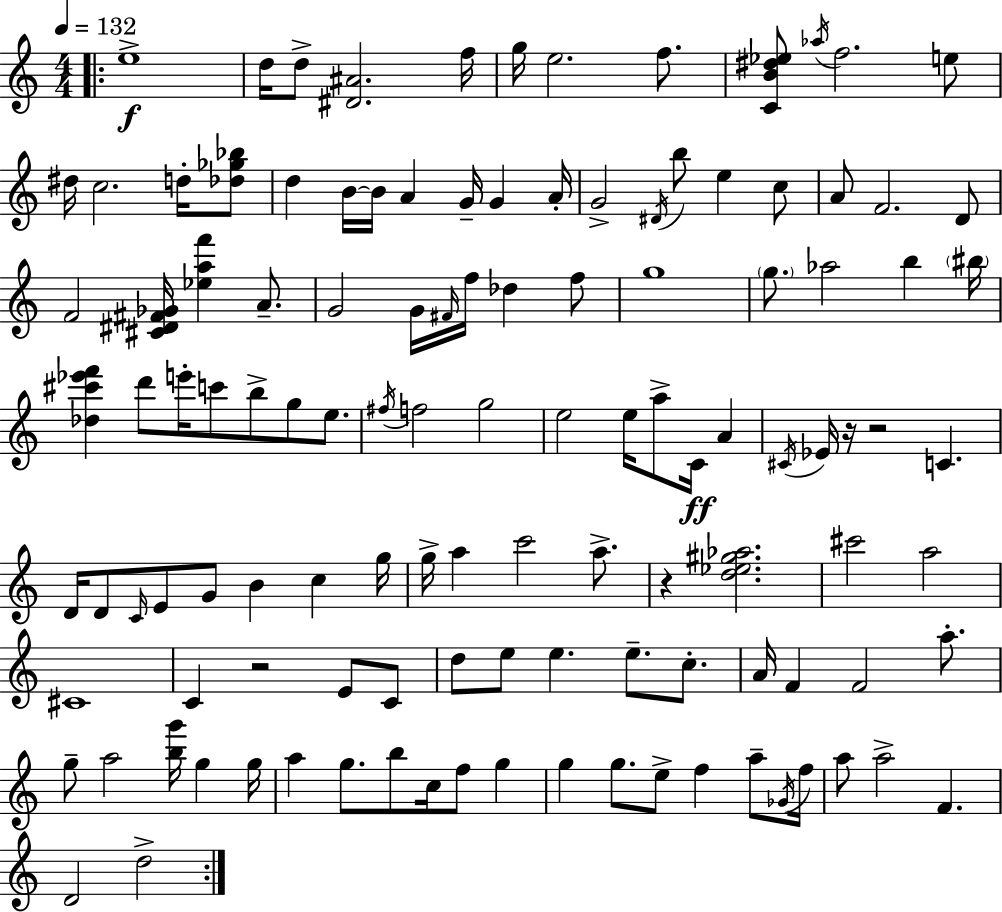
{
  \clef treble
  \numericTimeSignature
  \time 4/4
  \key c \major
  \tempo 4 = 132
  \repeat volta 2 { \bar ".|:" e''1->\f | d''16 d''8-> <dis' ais'>2. f''16 | g''16 e''2. f''8. | <c' b' dis'' ees''>8 \acciaccatura { aes''16 } f''2. e''8 | \break dis''16 c''2. d''16-. <des'' ges'' bes''>8 | d''4 b'16~ b'16 a'4 g'16-- g'4 a'16-. | g'2-> \acciaccatura { dis'16 } b''8 e''4 c''8 | a'8 f'2. d'8 | \break f'2 <cis' dis' fis' ges'>16 <ees'' a'' f'''>4 a'8.-- | g'2 g'16 \grace { fis'16 } f''16 des''4 f''8 | g''1 | \parenthesize g''8. aes''2 b''4 \parenthesize bis''16 | \break <des'' cis''' ees''' f'''>4 d'''8 e'''16-. c'''8 b''8-> g''8 e''8. | \acciaccatura { fis''16 } f''2 g''2 | e''2 e''16 a''8-> c'16\ff a'4 | \acciaccatura { cis'16 } ees'16 r16 r2 c'4. | \break d'16 d'8 \grace { c'16 } e'8 g'8 b'4 c''4 g''16 | g''16-> a''4 c'''2 a''8.-> | r4 <d'' ees'' gis'' aes''>2. | cis'''2 a''2 | \break cis'1 | c'4 r2 e'8 c'8 | d''8 e''8 e''4. e''8.-- c''8.-. | a'16 f'4 f'2 a''8.-. | \break g''8-- a''2 <b'' g'''>16 g''4 g''16 | a''4 g''8. b''8 c''16 f''8 g''4 | g''4 g''8. e''8-> f''4 a''8-- \acciaccatura { ges'16 } f''16 | a''8 a''2-> f'4. | \break d'2 d''2-> | }
}